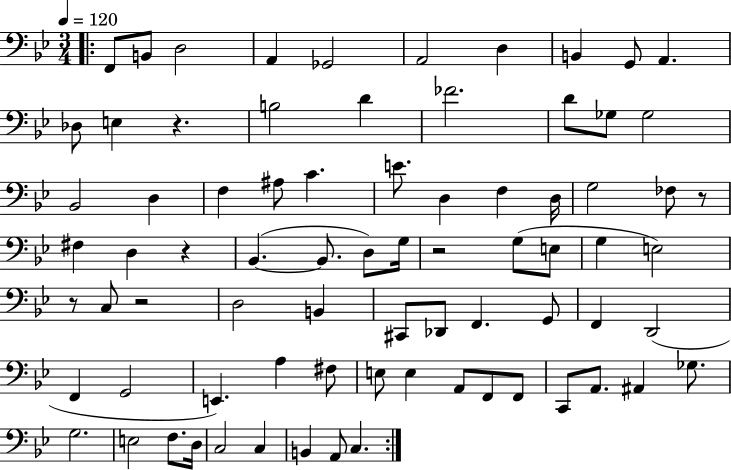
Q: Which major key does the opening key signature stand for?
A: Bb major